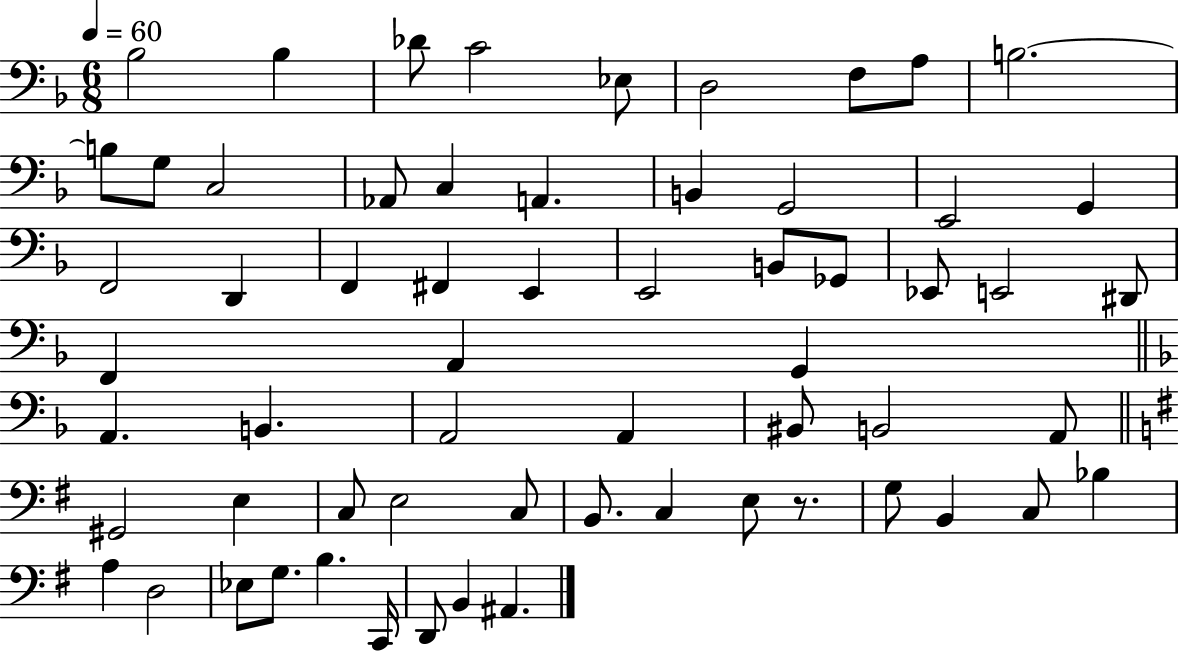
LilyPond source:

{
  \clef bass
  \numericTimeSignature
  \time 6/8
  \key f \major
  \tempo 4 = 60
  bes2 bes4 | des'8 c'2 ees8 | d2 f8 a8 | b2.~ | \break b8 g8 c2 | aes,8 c4 a,4. | b,4 g,2 | e,2 g,4 | \break f,2 d,4 | f,4 fis,4 e,4 | e,2 b,8 ges,8 | ees,8 e,2 dis,8 | \break f,4 a,4 g,4 | \bar "||" \break \key f \major a,4. b,4. | a,2 a,4 | bis,8 b,2 a,8 | \bar "||" \break \key e \minor gis,2 e4 | c8 e2 c8 | b,8. c4 e8 r8. | g8 b,4 c8 bes4 | \break a4 d2 | ees8 g8. b4. c,16 | d,8 b,4 ais,4. | \bar "|."
}